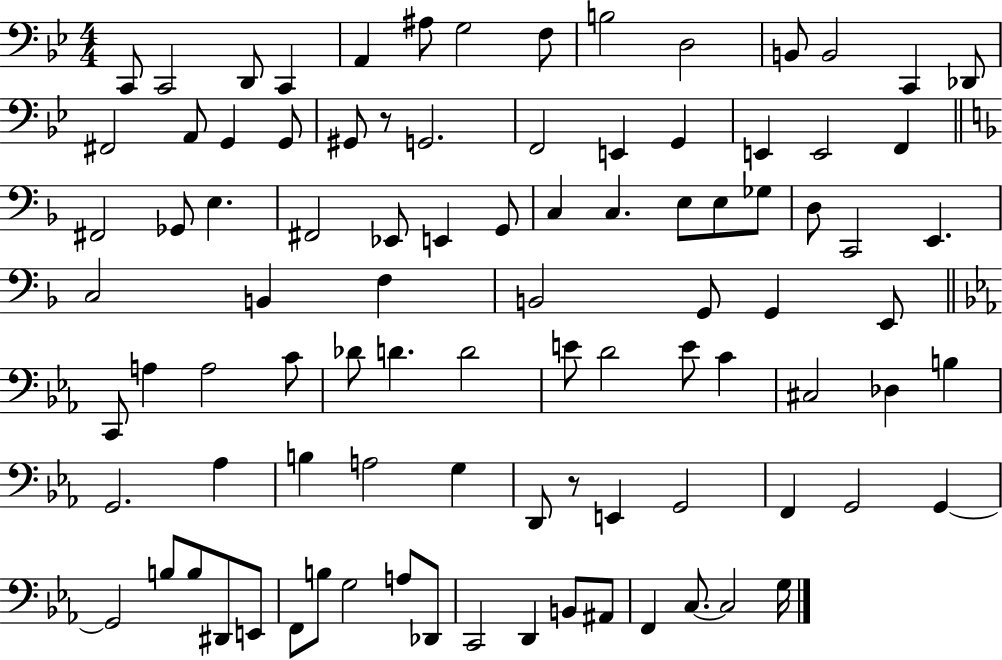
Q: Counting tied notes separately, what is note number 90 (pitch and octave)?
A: C3